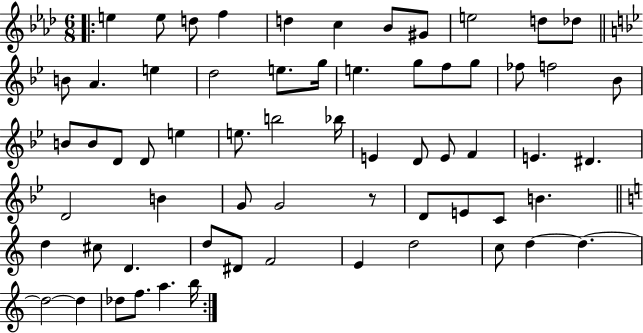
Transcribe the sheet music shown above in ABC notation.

X:1
T:
M:6/8
L:1/8
K:Ab
|: =e2 =e =d f2 | =d2 c2 B ^G | =e4 =d _d ||
K:Gm
=B A3 =e2 | d4 =e3/2 g/2 | =e3 g f g | _f =f4 B |
=B =B D D =e2 | =e3/2 =b4 _b/2 | =E2 D =E F2 | =E3 ^D3 |
D4 =B2 | G G4 z | D =E C =B3 ||
K:C
d2 ^c D3 | d ^D F4 | E2 d4 | c d2- d3- |
d4- d2 | _d f3/2 a3 b/2 :|